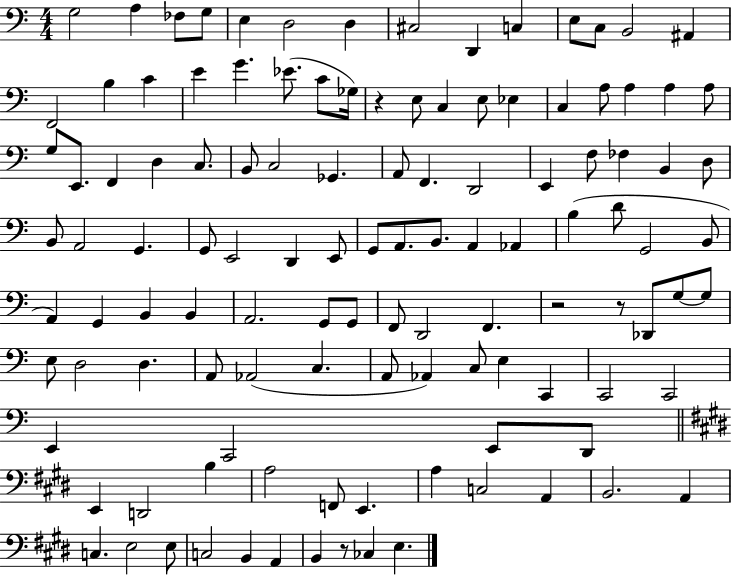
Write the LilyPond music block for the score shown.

{
  \clef bass
  \numericTimeSignature
  \time 4/4
  \key c \major
  g2 a4 fes8 g8 | e4 d2 d4 | cis2 d,4 c4 | e8 c8 b,2 ais,4 | \break f,2 b4 c'4 | e'4 g'4. ees'8.( c'8 ges16) | r4 e8 c4 e8 ees4 | c4 a8 a4 a4 a8 | \break g8 e,8. f,4 d4 c8. | b,8 c2 ges,4. | a,8 f,4. d,2 | e,4 f8 fes4 b,4 d8 | \break b,8 a,2 g,4. | g,8 e,2 d,4 e,8 | g,8 a,8. b,8. a,4 aes,4 | b4( d'8 g,2 b,8 | \break a,4) g,4 b,4 b,4 | a,2. g,8 g,8 | f,8 d,2 f,4. | r2 r8 des,8 g8~ g8 | \break e8 d2 d4. | a,8 aes,2( c4. | a,8 aes,4) c8 e4 c,4 | c,2 c,2 | \break e,4 c,2 e,8 d,8 | \bar "||" \break \key e \major e,4 d,2 b4 | a2 f,8 e,4. | a4 c2 a,4 | b,2. a,4 | \break c4. e2 e8 | c2 b,4 a,4 | b,4 r8 ces4 e4. | \bar "|."
}